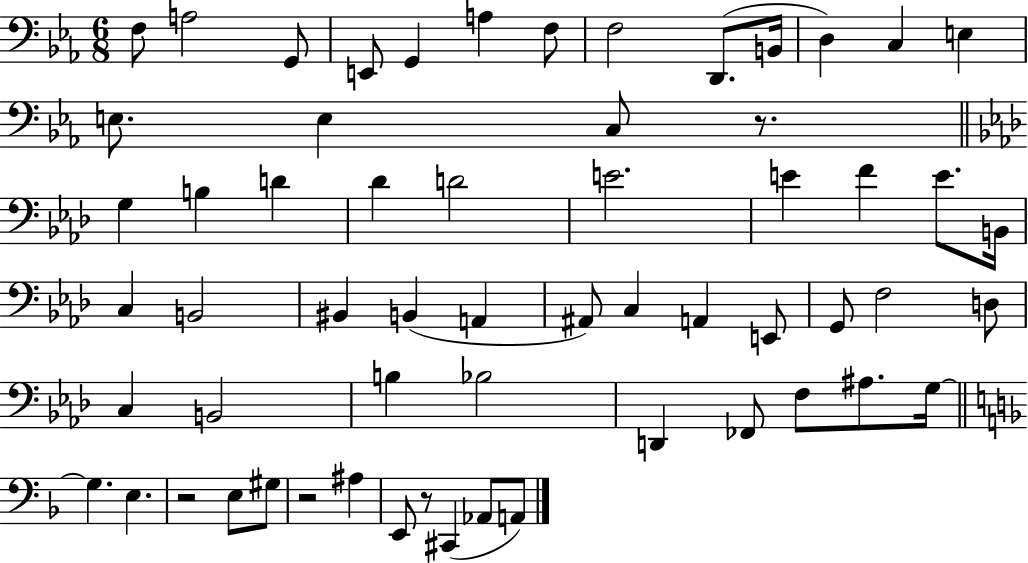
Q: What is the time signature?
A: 6/8